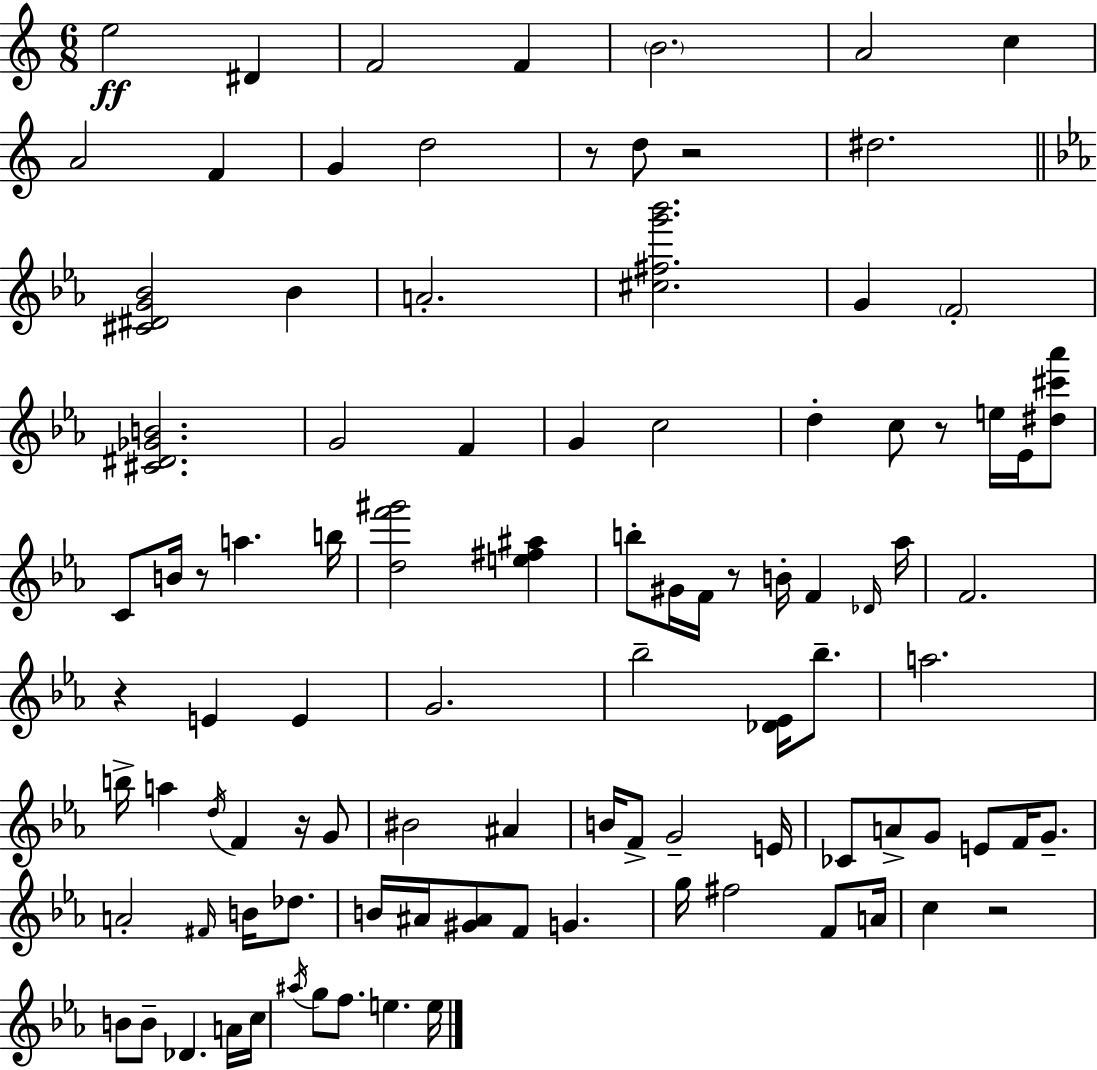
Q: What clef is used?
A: treble